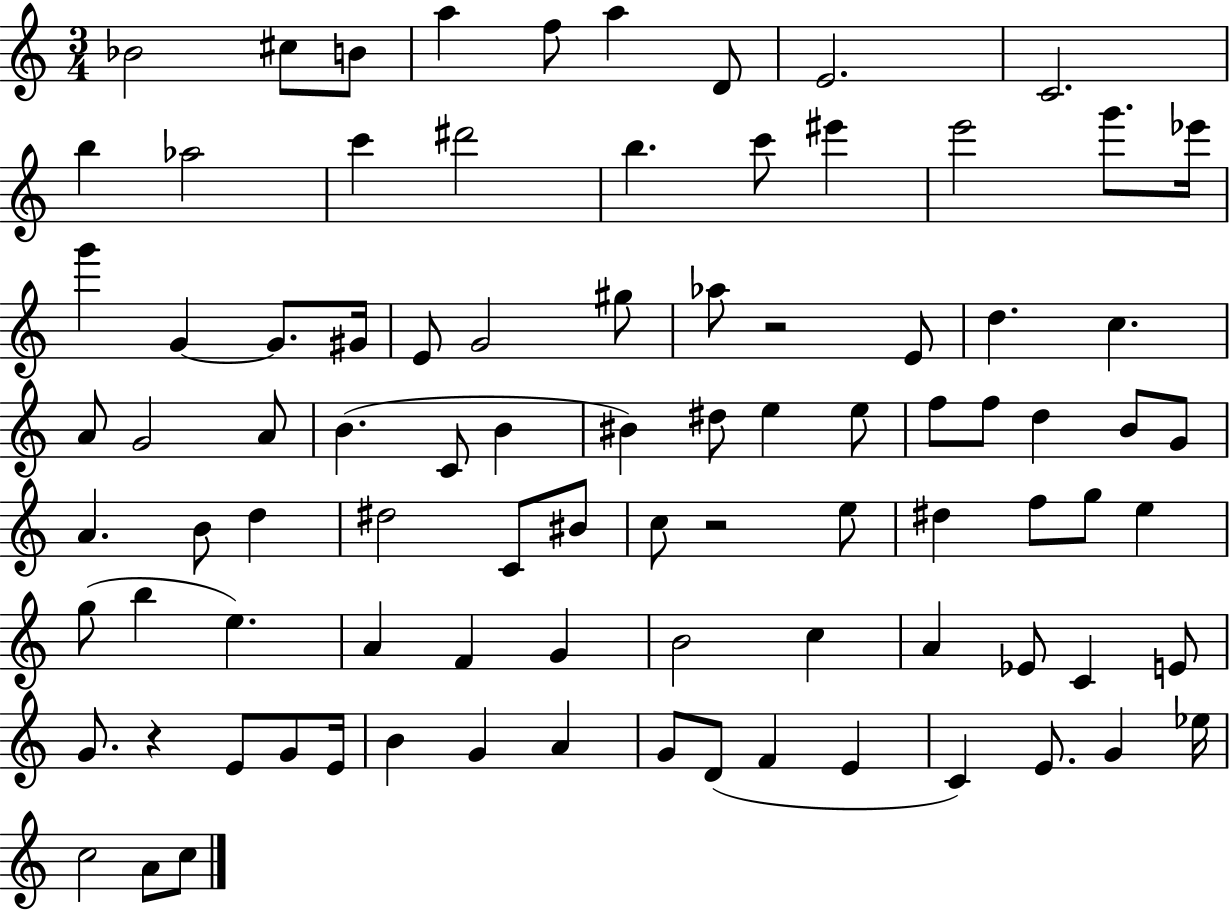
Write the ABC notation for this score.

X:1
T:
M:3/4
L:1/8
K:C
_B4 ^c =B | a2 f a2 D | E6 | C6 |
b2 _a4 | c'2 ^d'4 | b3 c' ^e'2 | e'4 g'3/2 _e'/2 |
g'2 G2- G3/2 ^G/2 | E G4 ^g | _a z4 E | d3 c3 |
A G4 A | (B3 C B2 | ^B2) ^d e2 e | f f d2 B G |
A3 B d2 | ^d4 C ^B | c z4 e | ^d2 f g e2 |
(g b2 e3) | A2 F2 G2 | B4 c2 | A2 _E C2 =E |
G3/2 z2 E G E/2 | B2 G2 A2 | G (D F2 E2 | C2) E3/2 G2 _e/2 |
c4 A c |]